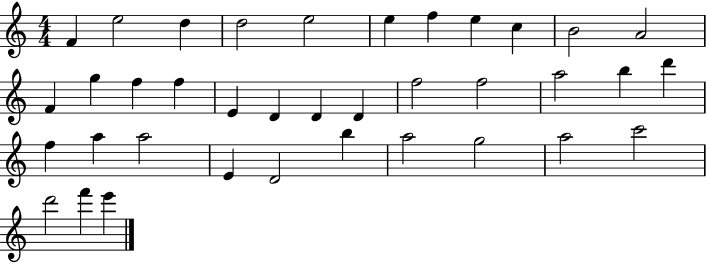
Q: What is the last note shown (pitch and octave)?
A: E6